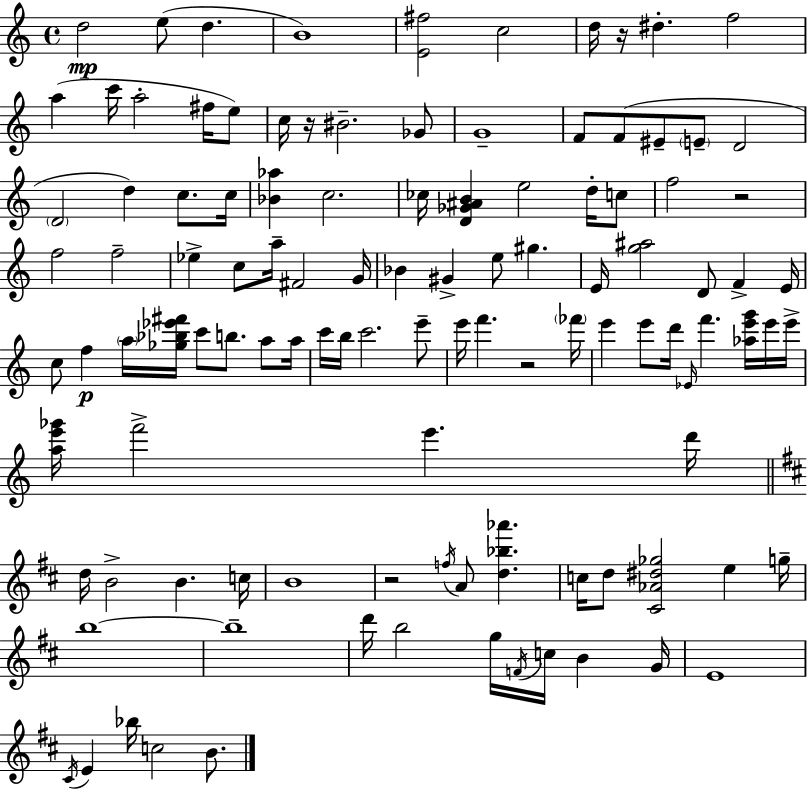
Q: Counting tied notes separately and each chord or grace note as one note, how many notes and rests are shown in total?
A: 111